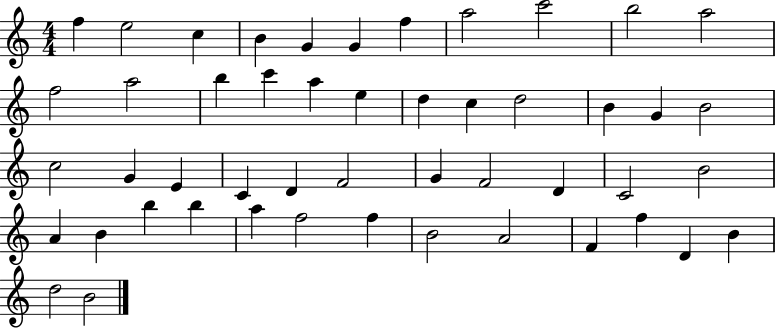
F5/q E5/h C5/q B4/q G4/q G4/q F5/q A5/h C6/h B5/h A5/h F5/h A5/h B5/q C6/q A5/q E5/q D5/q C5/q D5/h B4/q G4/q B4/h C5/h G4/q E4/q C4/q D4/q F4/h G4/q F4/h D4/q C4/h B4/h A4/q B4/q B5/q B5/q A5/q F5/h F5/q B4/h A4/h F4/q F5/q D4/q B4/q D5/h B4/h